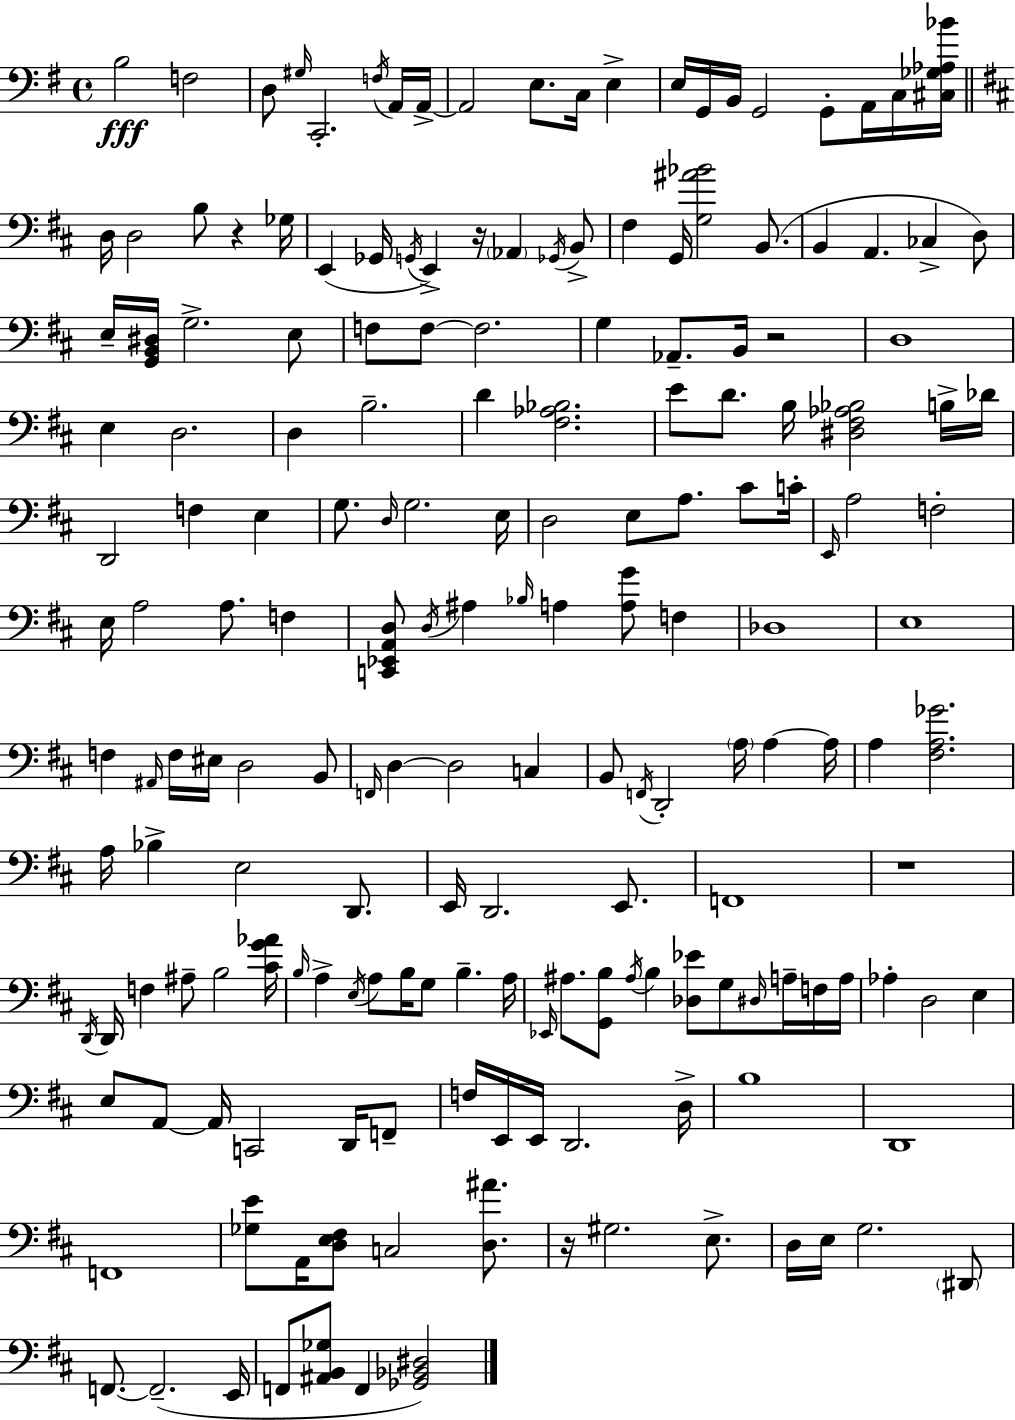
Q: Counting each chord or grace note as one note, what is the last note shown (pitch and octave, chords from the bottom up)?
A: [Gb2,Bb2,D#3]